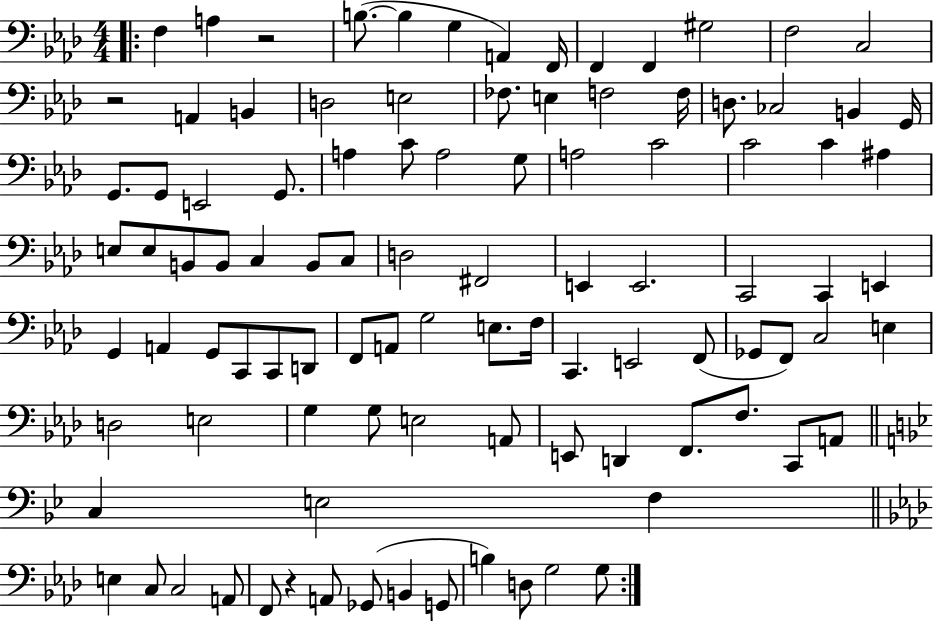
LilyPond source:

{
  \clef bass
  \numericTimeSignature
  \time 4/4
  \key aes \major
  \repeat volta 2 { \bar ".|:" f4 a4 r2 | b8.~( b4 g4 a,4) f,16 | f,4 f,4 gis2 | f2 c2 | \break r2 a,4 b,4 | d2 e2 | fes8. e4 f2 f16 | d8. ces2 b,4 g,16 | \break g,8. g,8 e,2 g,8. | a4 c'8 a2 g8 | a2 c'2 | c'2 c'4 ais4 | \break e8 e8 b,8 b,8 c4 b,8 c8 | d2 fis,2 | e,4 e,2. | c,2 c,4 e,4 | \break g,4 a,4 g,8 c,8 c,8 d,8 | f,8 a,8 g2 e8. f16 | c,4. e,2 f,8( | ges,8 f,8) c2 e4 | \break d2 e2 | g4 g8 e2 a,8 | e,8 d,4 f,8. f8. c,8 a,8 | \bar "||" \break \key bes \major c4 e2 f4 | \bar "||" \break \key aes \major e4 c8 c2 a,8 | f,8 r4 a,8 ges,8( b,4 g,8 | b4) d8 g2 g8 | }
}